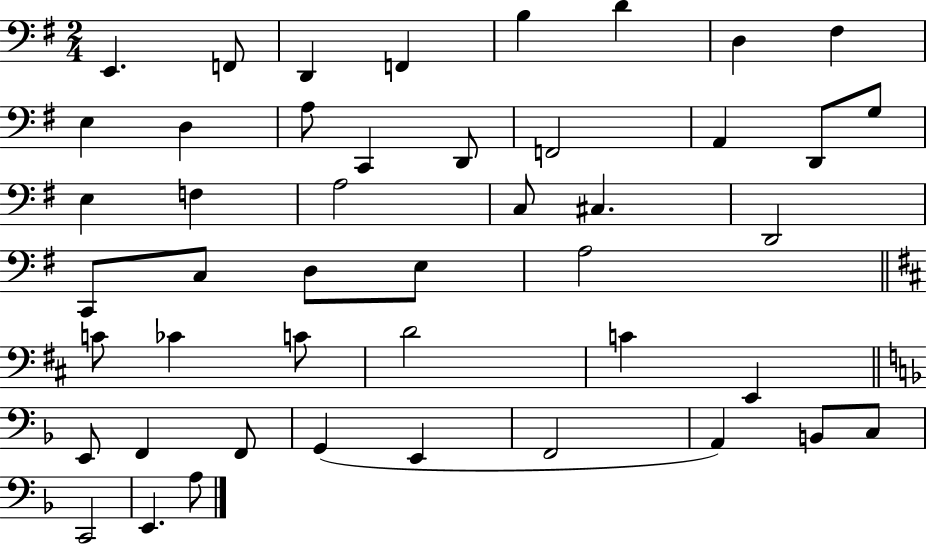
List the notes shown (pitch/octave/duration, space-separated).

E2/q. F2/e D2/q F2/q B3/q D4/q D3/q F#3/q E3/q D3/q A3/e C2/q D2/e F2/h A2/q D2/e G3/e E3/q F3/q A3/h C3/e C#3/q. D2/h C2/e C3/e D3/e E3/e A3/h C4/e Cb4/q C4/e D4/h C4/q E2/q E2/e F2/q F2/e G2/q E2/q F2/h A2/q B2/e C3/e C2/h E2/q. A3/e